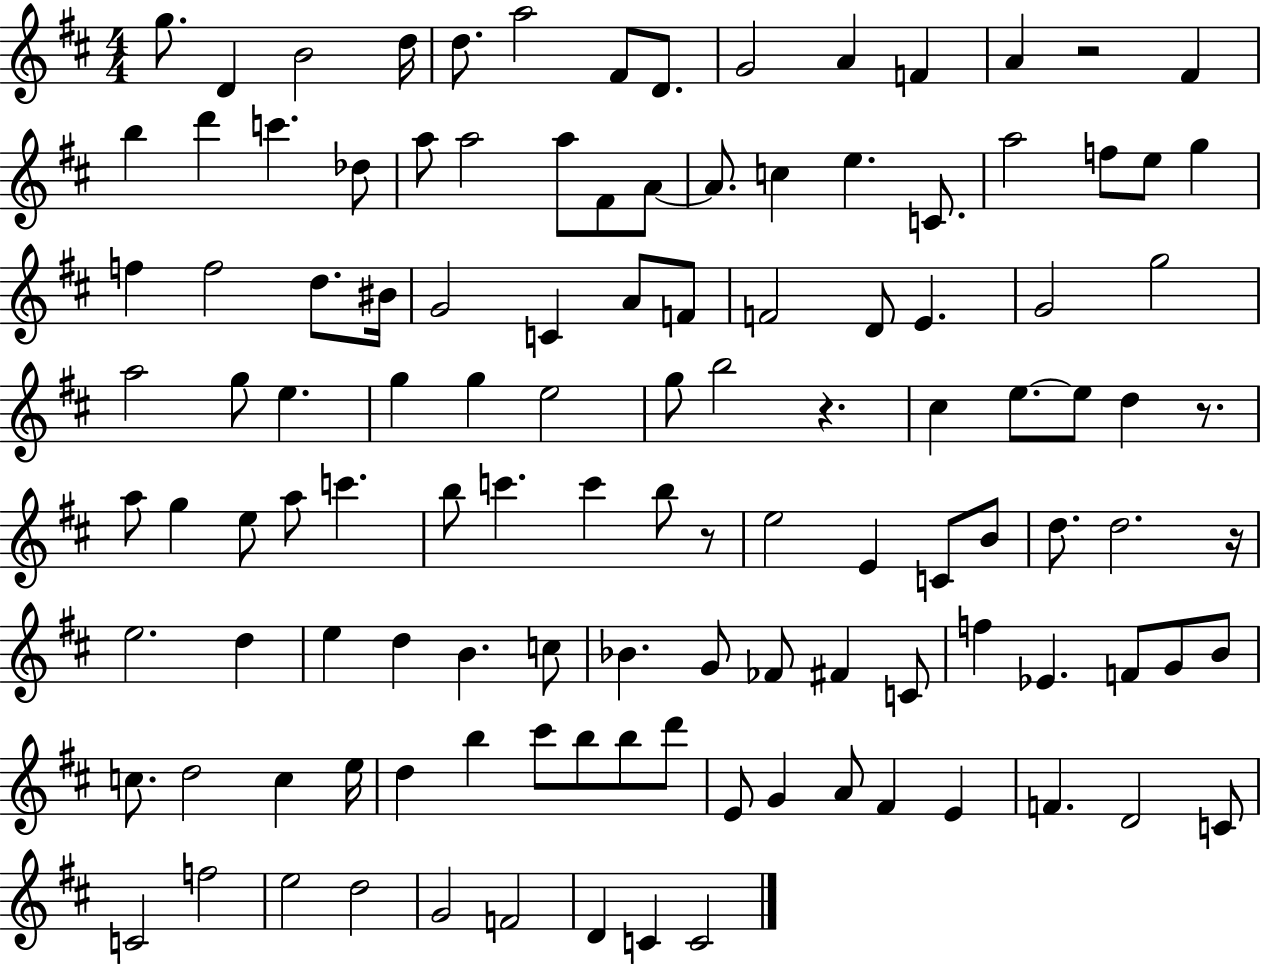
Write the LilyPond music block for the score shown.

{
  \clef treble
  \numericTimeSignature
  \time 4/4
  \key d \major
  g''8. d'4 b'2 d''16 | d''8. a''2 fis'8 d'8. | g'2 a'4 f'4 | a'4 r2 fis'4 | \break b''4 d'''4 c'''4. des''8 | a''8 a''2 a''8 fis'8 a'8~ | a'8. c''4 e''4. c'8. | a''2 f''8 e''8 g''4 | \break f''4 f''2 d''8. bis'16 | g'2 c'4 a'8 f'8 | f'2 d'8 e'4. | g'2 g''2 | \break a''2 g''8 e''4. | g''4 g''4 e''2 | g''8 b''2 r4. | cis''4 e''8.~ e''8 d''4 r8. | \break a''8 g''4 e''8 a''8 c'''4. | b''8 c'''4. c'''4 b''8 r8 | e''2 e'4 c'8 b'8 | d''8. d''2. r16 | \break e''2. d''4 | e''4 d''4 b'4. c''8 | bes'4. g'8 fes'8 fis'4 c'8 | f''4 ees'4. f'8 g'8 b'8 | \break c''8. d''2 c''4 e''16 | d''4 b''4 cis'''8 b''8 b''8 d'''8 | e'8 g'4 a'8 fis'4 e'4 | f'4. d'2 c'8 | \break c'2 f''2 | e''2 d''2 | g'2 f'2 | d'4 c'4 c'2 | \break \bar "|."
}